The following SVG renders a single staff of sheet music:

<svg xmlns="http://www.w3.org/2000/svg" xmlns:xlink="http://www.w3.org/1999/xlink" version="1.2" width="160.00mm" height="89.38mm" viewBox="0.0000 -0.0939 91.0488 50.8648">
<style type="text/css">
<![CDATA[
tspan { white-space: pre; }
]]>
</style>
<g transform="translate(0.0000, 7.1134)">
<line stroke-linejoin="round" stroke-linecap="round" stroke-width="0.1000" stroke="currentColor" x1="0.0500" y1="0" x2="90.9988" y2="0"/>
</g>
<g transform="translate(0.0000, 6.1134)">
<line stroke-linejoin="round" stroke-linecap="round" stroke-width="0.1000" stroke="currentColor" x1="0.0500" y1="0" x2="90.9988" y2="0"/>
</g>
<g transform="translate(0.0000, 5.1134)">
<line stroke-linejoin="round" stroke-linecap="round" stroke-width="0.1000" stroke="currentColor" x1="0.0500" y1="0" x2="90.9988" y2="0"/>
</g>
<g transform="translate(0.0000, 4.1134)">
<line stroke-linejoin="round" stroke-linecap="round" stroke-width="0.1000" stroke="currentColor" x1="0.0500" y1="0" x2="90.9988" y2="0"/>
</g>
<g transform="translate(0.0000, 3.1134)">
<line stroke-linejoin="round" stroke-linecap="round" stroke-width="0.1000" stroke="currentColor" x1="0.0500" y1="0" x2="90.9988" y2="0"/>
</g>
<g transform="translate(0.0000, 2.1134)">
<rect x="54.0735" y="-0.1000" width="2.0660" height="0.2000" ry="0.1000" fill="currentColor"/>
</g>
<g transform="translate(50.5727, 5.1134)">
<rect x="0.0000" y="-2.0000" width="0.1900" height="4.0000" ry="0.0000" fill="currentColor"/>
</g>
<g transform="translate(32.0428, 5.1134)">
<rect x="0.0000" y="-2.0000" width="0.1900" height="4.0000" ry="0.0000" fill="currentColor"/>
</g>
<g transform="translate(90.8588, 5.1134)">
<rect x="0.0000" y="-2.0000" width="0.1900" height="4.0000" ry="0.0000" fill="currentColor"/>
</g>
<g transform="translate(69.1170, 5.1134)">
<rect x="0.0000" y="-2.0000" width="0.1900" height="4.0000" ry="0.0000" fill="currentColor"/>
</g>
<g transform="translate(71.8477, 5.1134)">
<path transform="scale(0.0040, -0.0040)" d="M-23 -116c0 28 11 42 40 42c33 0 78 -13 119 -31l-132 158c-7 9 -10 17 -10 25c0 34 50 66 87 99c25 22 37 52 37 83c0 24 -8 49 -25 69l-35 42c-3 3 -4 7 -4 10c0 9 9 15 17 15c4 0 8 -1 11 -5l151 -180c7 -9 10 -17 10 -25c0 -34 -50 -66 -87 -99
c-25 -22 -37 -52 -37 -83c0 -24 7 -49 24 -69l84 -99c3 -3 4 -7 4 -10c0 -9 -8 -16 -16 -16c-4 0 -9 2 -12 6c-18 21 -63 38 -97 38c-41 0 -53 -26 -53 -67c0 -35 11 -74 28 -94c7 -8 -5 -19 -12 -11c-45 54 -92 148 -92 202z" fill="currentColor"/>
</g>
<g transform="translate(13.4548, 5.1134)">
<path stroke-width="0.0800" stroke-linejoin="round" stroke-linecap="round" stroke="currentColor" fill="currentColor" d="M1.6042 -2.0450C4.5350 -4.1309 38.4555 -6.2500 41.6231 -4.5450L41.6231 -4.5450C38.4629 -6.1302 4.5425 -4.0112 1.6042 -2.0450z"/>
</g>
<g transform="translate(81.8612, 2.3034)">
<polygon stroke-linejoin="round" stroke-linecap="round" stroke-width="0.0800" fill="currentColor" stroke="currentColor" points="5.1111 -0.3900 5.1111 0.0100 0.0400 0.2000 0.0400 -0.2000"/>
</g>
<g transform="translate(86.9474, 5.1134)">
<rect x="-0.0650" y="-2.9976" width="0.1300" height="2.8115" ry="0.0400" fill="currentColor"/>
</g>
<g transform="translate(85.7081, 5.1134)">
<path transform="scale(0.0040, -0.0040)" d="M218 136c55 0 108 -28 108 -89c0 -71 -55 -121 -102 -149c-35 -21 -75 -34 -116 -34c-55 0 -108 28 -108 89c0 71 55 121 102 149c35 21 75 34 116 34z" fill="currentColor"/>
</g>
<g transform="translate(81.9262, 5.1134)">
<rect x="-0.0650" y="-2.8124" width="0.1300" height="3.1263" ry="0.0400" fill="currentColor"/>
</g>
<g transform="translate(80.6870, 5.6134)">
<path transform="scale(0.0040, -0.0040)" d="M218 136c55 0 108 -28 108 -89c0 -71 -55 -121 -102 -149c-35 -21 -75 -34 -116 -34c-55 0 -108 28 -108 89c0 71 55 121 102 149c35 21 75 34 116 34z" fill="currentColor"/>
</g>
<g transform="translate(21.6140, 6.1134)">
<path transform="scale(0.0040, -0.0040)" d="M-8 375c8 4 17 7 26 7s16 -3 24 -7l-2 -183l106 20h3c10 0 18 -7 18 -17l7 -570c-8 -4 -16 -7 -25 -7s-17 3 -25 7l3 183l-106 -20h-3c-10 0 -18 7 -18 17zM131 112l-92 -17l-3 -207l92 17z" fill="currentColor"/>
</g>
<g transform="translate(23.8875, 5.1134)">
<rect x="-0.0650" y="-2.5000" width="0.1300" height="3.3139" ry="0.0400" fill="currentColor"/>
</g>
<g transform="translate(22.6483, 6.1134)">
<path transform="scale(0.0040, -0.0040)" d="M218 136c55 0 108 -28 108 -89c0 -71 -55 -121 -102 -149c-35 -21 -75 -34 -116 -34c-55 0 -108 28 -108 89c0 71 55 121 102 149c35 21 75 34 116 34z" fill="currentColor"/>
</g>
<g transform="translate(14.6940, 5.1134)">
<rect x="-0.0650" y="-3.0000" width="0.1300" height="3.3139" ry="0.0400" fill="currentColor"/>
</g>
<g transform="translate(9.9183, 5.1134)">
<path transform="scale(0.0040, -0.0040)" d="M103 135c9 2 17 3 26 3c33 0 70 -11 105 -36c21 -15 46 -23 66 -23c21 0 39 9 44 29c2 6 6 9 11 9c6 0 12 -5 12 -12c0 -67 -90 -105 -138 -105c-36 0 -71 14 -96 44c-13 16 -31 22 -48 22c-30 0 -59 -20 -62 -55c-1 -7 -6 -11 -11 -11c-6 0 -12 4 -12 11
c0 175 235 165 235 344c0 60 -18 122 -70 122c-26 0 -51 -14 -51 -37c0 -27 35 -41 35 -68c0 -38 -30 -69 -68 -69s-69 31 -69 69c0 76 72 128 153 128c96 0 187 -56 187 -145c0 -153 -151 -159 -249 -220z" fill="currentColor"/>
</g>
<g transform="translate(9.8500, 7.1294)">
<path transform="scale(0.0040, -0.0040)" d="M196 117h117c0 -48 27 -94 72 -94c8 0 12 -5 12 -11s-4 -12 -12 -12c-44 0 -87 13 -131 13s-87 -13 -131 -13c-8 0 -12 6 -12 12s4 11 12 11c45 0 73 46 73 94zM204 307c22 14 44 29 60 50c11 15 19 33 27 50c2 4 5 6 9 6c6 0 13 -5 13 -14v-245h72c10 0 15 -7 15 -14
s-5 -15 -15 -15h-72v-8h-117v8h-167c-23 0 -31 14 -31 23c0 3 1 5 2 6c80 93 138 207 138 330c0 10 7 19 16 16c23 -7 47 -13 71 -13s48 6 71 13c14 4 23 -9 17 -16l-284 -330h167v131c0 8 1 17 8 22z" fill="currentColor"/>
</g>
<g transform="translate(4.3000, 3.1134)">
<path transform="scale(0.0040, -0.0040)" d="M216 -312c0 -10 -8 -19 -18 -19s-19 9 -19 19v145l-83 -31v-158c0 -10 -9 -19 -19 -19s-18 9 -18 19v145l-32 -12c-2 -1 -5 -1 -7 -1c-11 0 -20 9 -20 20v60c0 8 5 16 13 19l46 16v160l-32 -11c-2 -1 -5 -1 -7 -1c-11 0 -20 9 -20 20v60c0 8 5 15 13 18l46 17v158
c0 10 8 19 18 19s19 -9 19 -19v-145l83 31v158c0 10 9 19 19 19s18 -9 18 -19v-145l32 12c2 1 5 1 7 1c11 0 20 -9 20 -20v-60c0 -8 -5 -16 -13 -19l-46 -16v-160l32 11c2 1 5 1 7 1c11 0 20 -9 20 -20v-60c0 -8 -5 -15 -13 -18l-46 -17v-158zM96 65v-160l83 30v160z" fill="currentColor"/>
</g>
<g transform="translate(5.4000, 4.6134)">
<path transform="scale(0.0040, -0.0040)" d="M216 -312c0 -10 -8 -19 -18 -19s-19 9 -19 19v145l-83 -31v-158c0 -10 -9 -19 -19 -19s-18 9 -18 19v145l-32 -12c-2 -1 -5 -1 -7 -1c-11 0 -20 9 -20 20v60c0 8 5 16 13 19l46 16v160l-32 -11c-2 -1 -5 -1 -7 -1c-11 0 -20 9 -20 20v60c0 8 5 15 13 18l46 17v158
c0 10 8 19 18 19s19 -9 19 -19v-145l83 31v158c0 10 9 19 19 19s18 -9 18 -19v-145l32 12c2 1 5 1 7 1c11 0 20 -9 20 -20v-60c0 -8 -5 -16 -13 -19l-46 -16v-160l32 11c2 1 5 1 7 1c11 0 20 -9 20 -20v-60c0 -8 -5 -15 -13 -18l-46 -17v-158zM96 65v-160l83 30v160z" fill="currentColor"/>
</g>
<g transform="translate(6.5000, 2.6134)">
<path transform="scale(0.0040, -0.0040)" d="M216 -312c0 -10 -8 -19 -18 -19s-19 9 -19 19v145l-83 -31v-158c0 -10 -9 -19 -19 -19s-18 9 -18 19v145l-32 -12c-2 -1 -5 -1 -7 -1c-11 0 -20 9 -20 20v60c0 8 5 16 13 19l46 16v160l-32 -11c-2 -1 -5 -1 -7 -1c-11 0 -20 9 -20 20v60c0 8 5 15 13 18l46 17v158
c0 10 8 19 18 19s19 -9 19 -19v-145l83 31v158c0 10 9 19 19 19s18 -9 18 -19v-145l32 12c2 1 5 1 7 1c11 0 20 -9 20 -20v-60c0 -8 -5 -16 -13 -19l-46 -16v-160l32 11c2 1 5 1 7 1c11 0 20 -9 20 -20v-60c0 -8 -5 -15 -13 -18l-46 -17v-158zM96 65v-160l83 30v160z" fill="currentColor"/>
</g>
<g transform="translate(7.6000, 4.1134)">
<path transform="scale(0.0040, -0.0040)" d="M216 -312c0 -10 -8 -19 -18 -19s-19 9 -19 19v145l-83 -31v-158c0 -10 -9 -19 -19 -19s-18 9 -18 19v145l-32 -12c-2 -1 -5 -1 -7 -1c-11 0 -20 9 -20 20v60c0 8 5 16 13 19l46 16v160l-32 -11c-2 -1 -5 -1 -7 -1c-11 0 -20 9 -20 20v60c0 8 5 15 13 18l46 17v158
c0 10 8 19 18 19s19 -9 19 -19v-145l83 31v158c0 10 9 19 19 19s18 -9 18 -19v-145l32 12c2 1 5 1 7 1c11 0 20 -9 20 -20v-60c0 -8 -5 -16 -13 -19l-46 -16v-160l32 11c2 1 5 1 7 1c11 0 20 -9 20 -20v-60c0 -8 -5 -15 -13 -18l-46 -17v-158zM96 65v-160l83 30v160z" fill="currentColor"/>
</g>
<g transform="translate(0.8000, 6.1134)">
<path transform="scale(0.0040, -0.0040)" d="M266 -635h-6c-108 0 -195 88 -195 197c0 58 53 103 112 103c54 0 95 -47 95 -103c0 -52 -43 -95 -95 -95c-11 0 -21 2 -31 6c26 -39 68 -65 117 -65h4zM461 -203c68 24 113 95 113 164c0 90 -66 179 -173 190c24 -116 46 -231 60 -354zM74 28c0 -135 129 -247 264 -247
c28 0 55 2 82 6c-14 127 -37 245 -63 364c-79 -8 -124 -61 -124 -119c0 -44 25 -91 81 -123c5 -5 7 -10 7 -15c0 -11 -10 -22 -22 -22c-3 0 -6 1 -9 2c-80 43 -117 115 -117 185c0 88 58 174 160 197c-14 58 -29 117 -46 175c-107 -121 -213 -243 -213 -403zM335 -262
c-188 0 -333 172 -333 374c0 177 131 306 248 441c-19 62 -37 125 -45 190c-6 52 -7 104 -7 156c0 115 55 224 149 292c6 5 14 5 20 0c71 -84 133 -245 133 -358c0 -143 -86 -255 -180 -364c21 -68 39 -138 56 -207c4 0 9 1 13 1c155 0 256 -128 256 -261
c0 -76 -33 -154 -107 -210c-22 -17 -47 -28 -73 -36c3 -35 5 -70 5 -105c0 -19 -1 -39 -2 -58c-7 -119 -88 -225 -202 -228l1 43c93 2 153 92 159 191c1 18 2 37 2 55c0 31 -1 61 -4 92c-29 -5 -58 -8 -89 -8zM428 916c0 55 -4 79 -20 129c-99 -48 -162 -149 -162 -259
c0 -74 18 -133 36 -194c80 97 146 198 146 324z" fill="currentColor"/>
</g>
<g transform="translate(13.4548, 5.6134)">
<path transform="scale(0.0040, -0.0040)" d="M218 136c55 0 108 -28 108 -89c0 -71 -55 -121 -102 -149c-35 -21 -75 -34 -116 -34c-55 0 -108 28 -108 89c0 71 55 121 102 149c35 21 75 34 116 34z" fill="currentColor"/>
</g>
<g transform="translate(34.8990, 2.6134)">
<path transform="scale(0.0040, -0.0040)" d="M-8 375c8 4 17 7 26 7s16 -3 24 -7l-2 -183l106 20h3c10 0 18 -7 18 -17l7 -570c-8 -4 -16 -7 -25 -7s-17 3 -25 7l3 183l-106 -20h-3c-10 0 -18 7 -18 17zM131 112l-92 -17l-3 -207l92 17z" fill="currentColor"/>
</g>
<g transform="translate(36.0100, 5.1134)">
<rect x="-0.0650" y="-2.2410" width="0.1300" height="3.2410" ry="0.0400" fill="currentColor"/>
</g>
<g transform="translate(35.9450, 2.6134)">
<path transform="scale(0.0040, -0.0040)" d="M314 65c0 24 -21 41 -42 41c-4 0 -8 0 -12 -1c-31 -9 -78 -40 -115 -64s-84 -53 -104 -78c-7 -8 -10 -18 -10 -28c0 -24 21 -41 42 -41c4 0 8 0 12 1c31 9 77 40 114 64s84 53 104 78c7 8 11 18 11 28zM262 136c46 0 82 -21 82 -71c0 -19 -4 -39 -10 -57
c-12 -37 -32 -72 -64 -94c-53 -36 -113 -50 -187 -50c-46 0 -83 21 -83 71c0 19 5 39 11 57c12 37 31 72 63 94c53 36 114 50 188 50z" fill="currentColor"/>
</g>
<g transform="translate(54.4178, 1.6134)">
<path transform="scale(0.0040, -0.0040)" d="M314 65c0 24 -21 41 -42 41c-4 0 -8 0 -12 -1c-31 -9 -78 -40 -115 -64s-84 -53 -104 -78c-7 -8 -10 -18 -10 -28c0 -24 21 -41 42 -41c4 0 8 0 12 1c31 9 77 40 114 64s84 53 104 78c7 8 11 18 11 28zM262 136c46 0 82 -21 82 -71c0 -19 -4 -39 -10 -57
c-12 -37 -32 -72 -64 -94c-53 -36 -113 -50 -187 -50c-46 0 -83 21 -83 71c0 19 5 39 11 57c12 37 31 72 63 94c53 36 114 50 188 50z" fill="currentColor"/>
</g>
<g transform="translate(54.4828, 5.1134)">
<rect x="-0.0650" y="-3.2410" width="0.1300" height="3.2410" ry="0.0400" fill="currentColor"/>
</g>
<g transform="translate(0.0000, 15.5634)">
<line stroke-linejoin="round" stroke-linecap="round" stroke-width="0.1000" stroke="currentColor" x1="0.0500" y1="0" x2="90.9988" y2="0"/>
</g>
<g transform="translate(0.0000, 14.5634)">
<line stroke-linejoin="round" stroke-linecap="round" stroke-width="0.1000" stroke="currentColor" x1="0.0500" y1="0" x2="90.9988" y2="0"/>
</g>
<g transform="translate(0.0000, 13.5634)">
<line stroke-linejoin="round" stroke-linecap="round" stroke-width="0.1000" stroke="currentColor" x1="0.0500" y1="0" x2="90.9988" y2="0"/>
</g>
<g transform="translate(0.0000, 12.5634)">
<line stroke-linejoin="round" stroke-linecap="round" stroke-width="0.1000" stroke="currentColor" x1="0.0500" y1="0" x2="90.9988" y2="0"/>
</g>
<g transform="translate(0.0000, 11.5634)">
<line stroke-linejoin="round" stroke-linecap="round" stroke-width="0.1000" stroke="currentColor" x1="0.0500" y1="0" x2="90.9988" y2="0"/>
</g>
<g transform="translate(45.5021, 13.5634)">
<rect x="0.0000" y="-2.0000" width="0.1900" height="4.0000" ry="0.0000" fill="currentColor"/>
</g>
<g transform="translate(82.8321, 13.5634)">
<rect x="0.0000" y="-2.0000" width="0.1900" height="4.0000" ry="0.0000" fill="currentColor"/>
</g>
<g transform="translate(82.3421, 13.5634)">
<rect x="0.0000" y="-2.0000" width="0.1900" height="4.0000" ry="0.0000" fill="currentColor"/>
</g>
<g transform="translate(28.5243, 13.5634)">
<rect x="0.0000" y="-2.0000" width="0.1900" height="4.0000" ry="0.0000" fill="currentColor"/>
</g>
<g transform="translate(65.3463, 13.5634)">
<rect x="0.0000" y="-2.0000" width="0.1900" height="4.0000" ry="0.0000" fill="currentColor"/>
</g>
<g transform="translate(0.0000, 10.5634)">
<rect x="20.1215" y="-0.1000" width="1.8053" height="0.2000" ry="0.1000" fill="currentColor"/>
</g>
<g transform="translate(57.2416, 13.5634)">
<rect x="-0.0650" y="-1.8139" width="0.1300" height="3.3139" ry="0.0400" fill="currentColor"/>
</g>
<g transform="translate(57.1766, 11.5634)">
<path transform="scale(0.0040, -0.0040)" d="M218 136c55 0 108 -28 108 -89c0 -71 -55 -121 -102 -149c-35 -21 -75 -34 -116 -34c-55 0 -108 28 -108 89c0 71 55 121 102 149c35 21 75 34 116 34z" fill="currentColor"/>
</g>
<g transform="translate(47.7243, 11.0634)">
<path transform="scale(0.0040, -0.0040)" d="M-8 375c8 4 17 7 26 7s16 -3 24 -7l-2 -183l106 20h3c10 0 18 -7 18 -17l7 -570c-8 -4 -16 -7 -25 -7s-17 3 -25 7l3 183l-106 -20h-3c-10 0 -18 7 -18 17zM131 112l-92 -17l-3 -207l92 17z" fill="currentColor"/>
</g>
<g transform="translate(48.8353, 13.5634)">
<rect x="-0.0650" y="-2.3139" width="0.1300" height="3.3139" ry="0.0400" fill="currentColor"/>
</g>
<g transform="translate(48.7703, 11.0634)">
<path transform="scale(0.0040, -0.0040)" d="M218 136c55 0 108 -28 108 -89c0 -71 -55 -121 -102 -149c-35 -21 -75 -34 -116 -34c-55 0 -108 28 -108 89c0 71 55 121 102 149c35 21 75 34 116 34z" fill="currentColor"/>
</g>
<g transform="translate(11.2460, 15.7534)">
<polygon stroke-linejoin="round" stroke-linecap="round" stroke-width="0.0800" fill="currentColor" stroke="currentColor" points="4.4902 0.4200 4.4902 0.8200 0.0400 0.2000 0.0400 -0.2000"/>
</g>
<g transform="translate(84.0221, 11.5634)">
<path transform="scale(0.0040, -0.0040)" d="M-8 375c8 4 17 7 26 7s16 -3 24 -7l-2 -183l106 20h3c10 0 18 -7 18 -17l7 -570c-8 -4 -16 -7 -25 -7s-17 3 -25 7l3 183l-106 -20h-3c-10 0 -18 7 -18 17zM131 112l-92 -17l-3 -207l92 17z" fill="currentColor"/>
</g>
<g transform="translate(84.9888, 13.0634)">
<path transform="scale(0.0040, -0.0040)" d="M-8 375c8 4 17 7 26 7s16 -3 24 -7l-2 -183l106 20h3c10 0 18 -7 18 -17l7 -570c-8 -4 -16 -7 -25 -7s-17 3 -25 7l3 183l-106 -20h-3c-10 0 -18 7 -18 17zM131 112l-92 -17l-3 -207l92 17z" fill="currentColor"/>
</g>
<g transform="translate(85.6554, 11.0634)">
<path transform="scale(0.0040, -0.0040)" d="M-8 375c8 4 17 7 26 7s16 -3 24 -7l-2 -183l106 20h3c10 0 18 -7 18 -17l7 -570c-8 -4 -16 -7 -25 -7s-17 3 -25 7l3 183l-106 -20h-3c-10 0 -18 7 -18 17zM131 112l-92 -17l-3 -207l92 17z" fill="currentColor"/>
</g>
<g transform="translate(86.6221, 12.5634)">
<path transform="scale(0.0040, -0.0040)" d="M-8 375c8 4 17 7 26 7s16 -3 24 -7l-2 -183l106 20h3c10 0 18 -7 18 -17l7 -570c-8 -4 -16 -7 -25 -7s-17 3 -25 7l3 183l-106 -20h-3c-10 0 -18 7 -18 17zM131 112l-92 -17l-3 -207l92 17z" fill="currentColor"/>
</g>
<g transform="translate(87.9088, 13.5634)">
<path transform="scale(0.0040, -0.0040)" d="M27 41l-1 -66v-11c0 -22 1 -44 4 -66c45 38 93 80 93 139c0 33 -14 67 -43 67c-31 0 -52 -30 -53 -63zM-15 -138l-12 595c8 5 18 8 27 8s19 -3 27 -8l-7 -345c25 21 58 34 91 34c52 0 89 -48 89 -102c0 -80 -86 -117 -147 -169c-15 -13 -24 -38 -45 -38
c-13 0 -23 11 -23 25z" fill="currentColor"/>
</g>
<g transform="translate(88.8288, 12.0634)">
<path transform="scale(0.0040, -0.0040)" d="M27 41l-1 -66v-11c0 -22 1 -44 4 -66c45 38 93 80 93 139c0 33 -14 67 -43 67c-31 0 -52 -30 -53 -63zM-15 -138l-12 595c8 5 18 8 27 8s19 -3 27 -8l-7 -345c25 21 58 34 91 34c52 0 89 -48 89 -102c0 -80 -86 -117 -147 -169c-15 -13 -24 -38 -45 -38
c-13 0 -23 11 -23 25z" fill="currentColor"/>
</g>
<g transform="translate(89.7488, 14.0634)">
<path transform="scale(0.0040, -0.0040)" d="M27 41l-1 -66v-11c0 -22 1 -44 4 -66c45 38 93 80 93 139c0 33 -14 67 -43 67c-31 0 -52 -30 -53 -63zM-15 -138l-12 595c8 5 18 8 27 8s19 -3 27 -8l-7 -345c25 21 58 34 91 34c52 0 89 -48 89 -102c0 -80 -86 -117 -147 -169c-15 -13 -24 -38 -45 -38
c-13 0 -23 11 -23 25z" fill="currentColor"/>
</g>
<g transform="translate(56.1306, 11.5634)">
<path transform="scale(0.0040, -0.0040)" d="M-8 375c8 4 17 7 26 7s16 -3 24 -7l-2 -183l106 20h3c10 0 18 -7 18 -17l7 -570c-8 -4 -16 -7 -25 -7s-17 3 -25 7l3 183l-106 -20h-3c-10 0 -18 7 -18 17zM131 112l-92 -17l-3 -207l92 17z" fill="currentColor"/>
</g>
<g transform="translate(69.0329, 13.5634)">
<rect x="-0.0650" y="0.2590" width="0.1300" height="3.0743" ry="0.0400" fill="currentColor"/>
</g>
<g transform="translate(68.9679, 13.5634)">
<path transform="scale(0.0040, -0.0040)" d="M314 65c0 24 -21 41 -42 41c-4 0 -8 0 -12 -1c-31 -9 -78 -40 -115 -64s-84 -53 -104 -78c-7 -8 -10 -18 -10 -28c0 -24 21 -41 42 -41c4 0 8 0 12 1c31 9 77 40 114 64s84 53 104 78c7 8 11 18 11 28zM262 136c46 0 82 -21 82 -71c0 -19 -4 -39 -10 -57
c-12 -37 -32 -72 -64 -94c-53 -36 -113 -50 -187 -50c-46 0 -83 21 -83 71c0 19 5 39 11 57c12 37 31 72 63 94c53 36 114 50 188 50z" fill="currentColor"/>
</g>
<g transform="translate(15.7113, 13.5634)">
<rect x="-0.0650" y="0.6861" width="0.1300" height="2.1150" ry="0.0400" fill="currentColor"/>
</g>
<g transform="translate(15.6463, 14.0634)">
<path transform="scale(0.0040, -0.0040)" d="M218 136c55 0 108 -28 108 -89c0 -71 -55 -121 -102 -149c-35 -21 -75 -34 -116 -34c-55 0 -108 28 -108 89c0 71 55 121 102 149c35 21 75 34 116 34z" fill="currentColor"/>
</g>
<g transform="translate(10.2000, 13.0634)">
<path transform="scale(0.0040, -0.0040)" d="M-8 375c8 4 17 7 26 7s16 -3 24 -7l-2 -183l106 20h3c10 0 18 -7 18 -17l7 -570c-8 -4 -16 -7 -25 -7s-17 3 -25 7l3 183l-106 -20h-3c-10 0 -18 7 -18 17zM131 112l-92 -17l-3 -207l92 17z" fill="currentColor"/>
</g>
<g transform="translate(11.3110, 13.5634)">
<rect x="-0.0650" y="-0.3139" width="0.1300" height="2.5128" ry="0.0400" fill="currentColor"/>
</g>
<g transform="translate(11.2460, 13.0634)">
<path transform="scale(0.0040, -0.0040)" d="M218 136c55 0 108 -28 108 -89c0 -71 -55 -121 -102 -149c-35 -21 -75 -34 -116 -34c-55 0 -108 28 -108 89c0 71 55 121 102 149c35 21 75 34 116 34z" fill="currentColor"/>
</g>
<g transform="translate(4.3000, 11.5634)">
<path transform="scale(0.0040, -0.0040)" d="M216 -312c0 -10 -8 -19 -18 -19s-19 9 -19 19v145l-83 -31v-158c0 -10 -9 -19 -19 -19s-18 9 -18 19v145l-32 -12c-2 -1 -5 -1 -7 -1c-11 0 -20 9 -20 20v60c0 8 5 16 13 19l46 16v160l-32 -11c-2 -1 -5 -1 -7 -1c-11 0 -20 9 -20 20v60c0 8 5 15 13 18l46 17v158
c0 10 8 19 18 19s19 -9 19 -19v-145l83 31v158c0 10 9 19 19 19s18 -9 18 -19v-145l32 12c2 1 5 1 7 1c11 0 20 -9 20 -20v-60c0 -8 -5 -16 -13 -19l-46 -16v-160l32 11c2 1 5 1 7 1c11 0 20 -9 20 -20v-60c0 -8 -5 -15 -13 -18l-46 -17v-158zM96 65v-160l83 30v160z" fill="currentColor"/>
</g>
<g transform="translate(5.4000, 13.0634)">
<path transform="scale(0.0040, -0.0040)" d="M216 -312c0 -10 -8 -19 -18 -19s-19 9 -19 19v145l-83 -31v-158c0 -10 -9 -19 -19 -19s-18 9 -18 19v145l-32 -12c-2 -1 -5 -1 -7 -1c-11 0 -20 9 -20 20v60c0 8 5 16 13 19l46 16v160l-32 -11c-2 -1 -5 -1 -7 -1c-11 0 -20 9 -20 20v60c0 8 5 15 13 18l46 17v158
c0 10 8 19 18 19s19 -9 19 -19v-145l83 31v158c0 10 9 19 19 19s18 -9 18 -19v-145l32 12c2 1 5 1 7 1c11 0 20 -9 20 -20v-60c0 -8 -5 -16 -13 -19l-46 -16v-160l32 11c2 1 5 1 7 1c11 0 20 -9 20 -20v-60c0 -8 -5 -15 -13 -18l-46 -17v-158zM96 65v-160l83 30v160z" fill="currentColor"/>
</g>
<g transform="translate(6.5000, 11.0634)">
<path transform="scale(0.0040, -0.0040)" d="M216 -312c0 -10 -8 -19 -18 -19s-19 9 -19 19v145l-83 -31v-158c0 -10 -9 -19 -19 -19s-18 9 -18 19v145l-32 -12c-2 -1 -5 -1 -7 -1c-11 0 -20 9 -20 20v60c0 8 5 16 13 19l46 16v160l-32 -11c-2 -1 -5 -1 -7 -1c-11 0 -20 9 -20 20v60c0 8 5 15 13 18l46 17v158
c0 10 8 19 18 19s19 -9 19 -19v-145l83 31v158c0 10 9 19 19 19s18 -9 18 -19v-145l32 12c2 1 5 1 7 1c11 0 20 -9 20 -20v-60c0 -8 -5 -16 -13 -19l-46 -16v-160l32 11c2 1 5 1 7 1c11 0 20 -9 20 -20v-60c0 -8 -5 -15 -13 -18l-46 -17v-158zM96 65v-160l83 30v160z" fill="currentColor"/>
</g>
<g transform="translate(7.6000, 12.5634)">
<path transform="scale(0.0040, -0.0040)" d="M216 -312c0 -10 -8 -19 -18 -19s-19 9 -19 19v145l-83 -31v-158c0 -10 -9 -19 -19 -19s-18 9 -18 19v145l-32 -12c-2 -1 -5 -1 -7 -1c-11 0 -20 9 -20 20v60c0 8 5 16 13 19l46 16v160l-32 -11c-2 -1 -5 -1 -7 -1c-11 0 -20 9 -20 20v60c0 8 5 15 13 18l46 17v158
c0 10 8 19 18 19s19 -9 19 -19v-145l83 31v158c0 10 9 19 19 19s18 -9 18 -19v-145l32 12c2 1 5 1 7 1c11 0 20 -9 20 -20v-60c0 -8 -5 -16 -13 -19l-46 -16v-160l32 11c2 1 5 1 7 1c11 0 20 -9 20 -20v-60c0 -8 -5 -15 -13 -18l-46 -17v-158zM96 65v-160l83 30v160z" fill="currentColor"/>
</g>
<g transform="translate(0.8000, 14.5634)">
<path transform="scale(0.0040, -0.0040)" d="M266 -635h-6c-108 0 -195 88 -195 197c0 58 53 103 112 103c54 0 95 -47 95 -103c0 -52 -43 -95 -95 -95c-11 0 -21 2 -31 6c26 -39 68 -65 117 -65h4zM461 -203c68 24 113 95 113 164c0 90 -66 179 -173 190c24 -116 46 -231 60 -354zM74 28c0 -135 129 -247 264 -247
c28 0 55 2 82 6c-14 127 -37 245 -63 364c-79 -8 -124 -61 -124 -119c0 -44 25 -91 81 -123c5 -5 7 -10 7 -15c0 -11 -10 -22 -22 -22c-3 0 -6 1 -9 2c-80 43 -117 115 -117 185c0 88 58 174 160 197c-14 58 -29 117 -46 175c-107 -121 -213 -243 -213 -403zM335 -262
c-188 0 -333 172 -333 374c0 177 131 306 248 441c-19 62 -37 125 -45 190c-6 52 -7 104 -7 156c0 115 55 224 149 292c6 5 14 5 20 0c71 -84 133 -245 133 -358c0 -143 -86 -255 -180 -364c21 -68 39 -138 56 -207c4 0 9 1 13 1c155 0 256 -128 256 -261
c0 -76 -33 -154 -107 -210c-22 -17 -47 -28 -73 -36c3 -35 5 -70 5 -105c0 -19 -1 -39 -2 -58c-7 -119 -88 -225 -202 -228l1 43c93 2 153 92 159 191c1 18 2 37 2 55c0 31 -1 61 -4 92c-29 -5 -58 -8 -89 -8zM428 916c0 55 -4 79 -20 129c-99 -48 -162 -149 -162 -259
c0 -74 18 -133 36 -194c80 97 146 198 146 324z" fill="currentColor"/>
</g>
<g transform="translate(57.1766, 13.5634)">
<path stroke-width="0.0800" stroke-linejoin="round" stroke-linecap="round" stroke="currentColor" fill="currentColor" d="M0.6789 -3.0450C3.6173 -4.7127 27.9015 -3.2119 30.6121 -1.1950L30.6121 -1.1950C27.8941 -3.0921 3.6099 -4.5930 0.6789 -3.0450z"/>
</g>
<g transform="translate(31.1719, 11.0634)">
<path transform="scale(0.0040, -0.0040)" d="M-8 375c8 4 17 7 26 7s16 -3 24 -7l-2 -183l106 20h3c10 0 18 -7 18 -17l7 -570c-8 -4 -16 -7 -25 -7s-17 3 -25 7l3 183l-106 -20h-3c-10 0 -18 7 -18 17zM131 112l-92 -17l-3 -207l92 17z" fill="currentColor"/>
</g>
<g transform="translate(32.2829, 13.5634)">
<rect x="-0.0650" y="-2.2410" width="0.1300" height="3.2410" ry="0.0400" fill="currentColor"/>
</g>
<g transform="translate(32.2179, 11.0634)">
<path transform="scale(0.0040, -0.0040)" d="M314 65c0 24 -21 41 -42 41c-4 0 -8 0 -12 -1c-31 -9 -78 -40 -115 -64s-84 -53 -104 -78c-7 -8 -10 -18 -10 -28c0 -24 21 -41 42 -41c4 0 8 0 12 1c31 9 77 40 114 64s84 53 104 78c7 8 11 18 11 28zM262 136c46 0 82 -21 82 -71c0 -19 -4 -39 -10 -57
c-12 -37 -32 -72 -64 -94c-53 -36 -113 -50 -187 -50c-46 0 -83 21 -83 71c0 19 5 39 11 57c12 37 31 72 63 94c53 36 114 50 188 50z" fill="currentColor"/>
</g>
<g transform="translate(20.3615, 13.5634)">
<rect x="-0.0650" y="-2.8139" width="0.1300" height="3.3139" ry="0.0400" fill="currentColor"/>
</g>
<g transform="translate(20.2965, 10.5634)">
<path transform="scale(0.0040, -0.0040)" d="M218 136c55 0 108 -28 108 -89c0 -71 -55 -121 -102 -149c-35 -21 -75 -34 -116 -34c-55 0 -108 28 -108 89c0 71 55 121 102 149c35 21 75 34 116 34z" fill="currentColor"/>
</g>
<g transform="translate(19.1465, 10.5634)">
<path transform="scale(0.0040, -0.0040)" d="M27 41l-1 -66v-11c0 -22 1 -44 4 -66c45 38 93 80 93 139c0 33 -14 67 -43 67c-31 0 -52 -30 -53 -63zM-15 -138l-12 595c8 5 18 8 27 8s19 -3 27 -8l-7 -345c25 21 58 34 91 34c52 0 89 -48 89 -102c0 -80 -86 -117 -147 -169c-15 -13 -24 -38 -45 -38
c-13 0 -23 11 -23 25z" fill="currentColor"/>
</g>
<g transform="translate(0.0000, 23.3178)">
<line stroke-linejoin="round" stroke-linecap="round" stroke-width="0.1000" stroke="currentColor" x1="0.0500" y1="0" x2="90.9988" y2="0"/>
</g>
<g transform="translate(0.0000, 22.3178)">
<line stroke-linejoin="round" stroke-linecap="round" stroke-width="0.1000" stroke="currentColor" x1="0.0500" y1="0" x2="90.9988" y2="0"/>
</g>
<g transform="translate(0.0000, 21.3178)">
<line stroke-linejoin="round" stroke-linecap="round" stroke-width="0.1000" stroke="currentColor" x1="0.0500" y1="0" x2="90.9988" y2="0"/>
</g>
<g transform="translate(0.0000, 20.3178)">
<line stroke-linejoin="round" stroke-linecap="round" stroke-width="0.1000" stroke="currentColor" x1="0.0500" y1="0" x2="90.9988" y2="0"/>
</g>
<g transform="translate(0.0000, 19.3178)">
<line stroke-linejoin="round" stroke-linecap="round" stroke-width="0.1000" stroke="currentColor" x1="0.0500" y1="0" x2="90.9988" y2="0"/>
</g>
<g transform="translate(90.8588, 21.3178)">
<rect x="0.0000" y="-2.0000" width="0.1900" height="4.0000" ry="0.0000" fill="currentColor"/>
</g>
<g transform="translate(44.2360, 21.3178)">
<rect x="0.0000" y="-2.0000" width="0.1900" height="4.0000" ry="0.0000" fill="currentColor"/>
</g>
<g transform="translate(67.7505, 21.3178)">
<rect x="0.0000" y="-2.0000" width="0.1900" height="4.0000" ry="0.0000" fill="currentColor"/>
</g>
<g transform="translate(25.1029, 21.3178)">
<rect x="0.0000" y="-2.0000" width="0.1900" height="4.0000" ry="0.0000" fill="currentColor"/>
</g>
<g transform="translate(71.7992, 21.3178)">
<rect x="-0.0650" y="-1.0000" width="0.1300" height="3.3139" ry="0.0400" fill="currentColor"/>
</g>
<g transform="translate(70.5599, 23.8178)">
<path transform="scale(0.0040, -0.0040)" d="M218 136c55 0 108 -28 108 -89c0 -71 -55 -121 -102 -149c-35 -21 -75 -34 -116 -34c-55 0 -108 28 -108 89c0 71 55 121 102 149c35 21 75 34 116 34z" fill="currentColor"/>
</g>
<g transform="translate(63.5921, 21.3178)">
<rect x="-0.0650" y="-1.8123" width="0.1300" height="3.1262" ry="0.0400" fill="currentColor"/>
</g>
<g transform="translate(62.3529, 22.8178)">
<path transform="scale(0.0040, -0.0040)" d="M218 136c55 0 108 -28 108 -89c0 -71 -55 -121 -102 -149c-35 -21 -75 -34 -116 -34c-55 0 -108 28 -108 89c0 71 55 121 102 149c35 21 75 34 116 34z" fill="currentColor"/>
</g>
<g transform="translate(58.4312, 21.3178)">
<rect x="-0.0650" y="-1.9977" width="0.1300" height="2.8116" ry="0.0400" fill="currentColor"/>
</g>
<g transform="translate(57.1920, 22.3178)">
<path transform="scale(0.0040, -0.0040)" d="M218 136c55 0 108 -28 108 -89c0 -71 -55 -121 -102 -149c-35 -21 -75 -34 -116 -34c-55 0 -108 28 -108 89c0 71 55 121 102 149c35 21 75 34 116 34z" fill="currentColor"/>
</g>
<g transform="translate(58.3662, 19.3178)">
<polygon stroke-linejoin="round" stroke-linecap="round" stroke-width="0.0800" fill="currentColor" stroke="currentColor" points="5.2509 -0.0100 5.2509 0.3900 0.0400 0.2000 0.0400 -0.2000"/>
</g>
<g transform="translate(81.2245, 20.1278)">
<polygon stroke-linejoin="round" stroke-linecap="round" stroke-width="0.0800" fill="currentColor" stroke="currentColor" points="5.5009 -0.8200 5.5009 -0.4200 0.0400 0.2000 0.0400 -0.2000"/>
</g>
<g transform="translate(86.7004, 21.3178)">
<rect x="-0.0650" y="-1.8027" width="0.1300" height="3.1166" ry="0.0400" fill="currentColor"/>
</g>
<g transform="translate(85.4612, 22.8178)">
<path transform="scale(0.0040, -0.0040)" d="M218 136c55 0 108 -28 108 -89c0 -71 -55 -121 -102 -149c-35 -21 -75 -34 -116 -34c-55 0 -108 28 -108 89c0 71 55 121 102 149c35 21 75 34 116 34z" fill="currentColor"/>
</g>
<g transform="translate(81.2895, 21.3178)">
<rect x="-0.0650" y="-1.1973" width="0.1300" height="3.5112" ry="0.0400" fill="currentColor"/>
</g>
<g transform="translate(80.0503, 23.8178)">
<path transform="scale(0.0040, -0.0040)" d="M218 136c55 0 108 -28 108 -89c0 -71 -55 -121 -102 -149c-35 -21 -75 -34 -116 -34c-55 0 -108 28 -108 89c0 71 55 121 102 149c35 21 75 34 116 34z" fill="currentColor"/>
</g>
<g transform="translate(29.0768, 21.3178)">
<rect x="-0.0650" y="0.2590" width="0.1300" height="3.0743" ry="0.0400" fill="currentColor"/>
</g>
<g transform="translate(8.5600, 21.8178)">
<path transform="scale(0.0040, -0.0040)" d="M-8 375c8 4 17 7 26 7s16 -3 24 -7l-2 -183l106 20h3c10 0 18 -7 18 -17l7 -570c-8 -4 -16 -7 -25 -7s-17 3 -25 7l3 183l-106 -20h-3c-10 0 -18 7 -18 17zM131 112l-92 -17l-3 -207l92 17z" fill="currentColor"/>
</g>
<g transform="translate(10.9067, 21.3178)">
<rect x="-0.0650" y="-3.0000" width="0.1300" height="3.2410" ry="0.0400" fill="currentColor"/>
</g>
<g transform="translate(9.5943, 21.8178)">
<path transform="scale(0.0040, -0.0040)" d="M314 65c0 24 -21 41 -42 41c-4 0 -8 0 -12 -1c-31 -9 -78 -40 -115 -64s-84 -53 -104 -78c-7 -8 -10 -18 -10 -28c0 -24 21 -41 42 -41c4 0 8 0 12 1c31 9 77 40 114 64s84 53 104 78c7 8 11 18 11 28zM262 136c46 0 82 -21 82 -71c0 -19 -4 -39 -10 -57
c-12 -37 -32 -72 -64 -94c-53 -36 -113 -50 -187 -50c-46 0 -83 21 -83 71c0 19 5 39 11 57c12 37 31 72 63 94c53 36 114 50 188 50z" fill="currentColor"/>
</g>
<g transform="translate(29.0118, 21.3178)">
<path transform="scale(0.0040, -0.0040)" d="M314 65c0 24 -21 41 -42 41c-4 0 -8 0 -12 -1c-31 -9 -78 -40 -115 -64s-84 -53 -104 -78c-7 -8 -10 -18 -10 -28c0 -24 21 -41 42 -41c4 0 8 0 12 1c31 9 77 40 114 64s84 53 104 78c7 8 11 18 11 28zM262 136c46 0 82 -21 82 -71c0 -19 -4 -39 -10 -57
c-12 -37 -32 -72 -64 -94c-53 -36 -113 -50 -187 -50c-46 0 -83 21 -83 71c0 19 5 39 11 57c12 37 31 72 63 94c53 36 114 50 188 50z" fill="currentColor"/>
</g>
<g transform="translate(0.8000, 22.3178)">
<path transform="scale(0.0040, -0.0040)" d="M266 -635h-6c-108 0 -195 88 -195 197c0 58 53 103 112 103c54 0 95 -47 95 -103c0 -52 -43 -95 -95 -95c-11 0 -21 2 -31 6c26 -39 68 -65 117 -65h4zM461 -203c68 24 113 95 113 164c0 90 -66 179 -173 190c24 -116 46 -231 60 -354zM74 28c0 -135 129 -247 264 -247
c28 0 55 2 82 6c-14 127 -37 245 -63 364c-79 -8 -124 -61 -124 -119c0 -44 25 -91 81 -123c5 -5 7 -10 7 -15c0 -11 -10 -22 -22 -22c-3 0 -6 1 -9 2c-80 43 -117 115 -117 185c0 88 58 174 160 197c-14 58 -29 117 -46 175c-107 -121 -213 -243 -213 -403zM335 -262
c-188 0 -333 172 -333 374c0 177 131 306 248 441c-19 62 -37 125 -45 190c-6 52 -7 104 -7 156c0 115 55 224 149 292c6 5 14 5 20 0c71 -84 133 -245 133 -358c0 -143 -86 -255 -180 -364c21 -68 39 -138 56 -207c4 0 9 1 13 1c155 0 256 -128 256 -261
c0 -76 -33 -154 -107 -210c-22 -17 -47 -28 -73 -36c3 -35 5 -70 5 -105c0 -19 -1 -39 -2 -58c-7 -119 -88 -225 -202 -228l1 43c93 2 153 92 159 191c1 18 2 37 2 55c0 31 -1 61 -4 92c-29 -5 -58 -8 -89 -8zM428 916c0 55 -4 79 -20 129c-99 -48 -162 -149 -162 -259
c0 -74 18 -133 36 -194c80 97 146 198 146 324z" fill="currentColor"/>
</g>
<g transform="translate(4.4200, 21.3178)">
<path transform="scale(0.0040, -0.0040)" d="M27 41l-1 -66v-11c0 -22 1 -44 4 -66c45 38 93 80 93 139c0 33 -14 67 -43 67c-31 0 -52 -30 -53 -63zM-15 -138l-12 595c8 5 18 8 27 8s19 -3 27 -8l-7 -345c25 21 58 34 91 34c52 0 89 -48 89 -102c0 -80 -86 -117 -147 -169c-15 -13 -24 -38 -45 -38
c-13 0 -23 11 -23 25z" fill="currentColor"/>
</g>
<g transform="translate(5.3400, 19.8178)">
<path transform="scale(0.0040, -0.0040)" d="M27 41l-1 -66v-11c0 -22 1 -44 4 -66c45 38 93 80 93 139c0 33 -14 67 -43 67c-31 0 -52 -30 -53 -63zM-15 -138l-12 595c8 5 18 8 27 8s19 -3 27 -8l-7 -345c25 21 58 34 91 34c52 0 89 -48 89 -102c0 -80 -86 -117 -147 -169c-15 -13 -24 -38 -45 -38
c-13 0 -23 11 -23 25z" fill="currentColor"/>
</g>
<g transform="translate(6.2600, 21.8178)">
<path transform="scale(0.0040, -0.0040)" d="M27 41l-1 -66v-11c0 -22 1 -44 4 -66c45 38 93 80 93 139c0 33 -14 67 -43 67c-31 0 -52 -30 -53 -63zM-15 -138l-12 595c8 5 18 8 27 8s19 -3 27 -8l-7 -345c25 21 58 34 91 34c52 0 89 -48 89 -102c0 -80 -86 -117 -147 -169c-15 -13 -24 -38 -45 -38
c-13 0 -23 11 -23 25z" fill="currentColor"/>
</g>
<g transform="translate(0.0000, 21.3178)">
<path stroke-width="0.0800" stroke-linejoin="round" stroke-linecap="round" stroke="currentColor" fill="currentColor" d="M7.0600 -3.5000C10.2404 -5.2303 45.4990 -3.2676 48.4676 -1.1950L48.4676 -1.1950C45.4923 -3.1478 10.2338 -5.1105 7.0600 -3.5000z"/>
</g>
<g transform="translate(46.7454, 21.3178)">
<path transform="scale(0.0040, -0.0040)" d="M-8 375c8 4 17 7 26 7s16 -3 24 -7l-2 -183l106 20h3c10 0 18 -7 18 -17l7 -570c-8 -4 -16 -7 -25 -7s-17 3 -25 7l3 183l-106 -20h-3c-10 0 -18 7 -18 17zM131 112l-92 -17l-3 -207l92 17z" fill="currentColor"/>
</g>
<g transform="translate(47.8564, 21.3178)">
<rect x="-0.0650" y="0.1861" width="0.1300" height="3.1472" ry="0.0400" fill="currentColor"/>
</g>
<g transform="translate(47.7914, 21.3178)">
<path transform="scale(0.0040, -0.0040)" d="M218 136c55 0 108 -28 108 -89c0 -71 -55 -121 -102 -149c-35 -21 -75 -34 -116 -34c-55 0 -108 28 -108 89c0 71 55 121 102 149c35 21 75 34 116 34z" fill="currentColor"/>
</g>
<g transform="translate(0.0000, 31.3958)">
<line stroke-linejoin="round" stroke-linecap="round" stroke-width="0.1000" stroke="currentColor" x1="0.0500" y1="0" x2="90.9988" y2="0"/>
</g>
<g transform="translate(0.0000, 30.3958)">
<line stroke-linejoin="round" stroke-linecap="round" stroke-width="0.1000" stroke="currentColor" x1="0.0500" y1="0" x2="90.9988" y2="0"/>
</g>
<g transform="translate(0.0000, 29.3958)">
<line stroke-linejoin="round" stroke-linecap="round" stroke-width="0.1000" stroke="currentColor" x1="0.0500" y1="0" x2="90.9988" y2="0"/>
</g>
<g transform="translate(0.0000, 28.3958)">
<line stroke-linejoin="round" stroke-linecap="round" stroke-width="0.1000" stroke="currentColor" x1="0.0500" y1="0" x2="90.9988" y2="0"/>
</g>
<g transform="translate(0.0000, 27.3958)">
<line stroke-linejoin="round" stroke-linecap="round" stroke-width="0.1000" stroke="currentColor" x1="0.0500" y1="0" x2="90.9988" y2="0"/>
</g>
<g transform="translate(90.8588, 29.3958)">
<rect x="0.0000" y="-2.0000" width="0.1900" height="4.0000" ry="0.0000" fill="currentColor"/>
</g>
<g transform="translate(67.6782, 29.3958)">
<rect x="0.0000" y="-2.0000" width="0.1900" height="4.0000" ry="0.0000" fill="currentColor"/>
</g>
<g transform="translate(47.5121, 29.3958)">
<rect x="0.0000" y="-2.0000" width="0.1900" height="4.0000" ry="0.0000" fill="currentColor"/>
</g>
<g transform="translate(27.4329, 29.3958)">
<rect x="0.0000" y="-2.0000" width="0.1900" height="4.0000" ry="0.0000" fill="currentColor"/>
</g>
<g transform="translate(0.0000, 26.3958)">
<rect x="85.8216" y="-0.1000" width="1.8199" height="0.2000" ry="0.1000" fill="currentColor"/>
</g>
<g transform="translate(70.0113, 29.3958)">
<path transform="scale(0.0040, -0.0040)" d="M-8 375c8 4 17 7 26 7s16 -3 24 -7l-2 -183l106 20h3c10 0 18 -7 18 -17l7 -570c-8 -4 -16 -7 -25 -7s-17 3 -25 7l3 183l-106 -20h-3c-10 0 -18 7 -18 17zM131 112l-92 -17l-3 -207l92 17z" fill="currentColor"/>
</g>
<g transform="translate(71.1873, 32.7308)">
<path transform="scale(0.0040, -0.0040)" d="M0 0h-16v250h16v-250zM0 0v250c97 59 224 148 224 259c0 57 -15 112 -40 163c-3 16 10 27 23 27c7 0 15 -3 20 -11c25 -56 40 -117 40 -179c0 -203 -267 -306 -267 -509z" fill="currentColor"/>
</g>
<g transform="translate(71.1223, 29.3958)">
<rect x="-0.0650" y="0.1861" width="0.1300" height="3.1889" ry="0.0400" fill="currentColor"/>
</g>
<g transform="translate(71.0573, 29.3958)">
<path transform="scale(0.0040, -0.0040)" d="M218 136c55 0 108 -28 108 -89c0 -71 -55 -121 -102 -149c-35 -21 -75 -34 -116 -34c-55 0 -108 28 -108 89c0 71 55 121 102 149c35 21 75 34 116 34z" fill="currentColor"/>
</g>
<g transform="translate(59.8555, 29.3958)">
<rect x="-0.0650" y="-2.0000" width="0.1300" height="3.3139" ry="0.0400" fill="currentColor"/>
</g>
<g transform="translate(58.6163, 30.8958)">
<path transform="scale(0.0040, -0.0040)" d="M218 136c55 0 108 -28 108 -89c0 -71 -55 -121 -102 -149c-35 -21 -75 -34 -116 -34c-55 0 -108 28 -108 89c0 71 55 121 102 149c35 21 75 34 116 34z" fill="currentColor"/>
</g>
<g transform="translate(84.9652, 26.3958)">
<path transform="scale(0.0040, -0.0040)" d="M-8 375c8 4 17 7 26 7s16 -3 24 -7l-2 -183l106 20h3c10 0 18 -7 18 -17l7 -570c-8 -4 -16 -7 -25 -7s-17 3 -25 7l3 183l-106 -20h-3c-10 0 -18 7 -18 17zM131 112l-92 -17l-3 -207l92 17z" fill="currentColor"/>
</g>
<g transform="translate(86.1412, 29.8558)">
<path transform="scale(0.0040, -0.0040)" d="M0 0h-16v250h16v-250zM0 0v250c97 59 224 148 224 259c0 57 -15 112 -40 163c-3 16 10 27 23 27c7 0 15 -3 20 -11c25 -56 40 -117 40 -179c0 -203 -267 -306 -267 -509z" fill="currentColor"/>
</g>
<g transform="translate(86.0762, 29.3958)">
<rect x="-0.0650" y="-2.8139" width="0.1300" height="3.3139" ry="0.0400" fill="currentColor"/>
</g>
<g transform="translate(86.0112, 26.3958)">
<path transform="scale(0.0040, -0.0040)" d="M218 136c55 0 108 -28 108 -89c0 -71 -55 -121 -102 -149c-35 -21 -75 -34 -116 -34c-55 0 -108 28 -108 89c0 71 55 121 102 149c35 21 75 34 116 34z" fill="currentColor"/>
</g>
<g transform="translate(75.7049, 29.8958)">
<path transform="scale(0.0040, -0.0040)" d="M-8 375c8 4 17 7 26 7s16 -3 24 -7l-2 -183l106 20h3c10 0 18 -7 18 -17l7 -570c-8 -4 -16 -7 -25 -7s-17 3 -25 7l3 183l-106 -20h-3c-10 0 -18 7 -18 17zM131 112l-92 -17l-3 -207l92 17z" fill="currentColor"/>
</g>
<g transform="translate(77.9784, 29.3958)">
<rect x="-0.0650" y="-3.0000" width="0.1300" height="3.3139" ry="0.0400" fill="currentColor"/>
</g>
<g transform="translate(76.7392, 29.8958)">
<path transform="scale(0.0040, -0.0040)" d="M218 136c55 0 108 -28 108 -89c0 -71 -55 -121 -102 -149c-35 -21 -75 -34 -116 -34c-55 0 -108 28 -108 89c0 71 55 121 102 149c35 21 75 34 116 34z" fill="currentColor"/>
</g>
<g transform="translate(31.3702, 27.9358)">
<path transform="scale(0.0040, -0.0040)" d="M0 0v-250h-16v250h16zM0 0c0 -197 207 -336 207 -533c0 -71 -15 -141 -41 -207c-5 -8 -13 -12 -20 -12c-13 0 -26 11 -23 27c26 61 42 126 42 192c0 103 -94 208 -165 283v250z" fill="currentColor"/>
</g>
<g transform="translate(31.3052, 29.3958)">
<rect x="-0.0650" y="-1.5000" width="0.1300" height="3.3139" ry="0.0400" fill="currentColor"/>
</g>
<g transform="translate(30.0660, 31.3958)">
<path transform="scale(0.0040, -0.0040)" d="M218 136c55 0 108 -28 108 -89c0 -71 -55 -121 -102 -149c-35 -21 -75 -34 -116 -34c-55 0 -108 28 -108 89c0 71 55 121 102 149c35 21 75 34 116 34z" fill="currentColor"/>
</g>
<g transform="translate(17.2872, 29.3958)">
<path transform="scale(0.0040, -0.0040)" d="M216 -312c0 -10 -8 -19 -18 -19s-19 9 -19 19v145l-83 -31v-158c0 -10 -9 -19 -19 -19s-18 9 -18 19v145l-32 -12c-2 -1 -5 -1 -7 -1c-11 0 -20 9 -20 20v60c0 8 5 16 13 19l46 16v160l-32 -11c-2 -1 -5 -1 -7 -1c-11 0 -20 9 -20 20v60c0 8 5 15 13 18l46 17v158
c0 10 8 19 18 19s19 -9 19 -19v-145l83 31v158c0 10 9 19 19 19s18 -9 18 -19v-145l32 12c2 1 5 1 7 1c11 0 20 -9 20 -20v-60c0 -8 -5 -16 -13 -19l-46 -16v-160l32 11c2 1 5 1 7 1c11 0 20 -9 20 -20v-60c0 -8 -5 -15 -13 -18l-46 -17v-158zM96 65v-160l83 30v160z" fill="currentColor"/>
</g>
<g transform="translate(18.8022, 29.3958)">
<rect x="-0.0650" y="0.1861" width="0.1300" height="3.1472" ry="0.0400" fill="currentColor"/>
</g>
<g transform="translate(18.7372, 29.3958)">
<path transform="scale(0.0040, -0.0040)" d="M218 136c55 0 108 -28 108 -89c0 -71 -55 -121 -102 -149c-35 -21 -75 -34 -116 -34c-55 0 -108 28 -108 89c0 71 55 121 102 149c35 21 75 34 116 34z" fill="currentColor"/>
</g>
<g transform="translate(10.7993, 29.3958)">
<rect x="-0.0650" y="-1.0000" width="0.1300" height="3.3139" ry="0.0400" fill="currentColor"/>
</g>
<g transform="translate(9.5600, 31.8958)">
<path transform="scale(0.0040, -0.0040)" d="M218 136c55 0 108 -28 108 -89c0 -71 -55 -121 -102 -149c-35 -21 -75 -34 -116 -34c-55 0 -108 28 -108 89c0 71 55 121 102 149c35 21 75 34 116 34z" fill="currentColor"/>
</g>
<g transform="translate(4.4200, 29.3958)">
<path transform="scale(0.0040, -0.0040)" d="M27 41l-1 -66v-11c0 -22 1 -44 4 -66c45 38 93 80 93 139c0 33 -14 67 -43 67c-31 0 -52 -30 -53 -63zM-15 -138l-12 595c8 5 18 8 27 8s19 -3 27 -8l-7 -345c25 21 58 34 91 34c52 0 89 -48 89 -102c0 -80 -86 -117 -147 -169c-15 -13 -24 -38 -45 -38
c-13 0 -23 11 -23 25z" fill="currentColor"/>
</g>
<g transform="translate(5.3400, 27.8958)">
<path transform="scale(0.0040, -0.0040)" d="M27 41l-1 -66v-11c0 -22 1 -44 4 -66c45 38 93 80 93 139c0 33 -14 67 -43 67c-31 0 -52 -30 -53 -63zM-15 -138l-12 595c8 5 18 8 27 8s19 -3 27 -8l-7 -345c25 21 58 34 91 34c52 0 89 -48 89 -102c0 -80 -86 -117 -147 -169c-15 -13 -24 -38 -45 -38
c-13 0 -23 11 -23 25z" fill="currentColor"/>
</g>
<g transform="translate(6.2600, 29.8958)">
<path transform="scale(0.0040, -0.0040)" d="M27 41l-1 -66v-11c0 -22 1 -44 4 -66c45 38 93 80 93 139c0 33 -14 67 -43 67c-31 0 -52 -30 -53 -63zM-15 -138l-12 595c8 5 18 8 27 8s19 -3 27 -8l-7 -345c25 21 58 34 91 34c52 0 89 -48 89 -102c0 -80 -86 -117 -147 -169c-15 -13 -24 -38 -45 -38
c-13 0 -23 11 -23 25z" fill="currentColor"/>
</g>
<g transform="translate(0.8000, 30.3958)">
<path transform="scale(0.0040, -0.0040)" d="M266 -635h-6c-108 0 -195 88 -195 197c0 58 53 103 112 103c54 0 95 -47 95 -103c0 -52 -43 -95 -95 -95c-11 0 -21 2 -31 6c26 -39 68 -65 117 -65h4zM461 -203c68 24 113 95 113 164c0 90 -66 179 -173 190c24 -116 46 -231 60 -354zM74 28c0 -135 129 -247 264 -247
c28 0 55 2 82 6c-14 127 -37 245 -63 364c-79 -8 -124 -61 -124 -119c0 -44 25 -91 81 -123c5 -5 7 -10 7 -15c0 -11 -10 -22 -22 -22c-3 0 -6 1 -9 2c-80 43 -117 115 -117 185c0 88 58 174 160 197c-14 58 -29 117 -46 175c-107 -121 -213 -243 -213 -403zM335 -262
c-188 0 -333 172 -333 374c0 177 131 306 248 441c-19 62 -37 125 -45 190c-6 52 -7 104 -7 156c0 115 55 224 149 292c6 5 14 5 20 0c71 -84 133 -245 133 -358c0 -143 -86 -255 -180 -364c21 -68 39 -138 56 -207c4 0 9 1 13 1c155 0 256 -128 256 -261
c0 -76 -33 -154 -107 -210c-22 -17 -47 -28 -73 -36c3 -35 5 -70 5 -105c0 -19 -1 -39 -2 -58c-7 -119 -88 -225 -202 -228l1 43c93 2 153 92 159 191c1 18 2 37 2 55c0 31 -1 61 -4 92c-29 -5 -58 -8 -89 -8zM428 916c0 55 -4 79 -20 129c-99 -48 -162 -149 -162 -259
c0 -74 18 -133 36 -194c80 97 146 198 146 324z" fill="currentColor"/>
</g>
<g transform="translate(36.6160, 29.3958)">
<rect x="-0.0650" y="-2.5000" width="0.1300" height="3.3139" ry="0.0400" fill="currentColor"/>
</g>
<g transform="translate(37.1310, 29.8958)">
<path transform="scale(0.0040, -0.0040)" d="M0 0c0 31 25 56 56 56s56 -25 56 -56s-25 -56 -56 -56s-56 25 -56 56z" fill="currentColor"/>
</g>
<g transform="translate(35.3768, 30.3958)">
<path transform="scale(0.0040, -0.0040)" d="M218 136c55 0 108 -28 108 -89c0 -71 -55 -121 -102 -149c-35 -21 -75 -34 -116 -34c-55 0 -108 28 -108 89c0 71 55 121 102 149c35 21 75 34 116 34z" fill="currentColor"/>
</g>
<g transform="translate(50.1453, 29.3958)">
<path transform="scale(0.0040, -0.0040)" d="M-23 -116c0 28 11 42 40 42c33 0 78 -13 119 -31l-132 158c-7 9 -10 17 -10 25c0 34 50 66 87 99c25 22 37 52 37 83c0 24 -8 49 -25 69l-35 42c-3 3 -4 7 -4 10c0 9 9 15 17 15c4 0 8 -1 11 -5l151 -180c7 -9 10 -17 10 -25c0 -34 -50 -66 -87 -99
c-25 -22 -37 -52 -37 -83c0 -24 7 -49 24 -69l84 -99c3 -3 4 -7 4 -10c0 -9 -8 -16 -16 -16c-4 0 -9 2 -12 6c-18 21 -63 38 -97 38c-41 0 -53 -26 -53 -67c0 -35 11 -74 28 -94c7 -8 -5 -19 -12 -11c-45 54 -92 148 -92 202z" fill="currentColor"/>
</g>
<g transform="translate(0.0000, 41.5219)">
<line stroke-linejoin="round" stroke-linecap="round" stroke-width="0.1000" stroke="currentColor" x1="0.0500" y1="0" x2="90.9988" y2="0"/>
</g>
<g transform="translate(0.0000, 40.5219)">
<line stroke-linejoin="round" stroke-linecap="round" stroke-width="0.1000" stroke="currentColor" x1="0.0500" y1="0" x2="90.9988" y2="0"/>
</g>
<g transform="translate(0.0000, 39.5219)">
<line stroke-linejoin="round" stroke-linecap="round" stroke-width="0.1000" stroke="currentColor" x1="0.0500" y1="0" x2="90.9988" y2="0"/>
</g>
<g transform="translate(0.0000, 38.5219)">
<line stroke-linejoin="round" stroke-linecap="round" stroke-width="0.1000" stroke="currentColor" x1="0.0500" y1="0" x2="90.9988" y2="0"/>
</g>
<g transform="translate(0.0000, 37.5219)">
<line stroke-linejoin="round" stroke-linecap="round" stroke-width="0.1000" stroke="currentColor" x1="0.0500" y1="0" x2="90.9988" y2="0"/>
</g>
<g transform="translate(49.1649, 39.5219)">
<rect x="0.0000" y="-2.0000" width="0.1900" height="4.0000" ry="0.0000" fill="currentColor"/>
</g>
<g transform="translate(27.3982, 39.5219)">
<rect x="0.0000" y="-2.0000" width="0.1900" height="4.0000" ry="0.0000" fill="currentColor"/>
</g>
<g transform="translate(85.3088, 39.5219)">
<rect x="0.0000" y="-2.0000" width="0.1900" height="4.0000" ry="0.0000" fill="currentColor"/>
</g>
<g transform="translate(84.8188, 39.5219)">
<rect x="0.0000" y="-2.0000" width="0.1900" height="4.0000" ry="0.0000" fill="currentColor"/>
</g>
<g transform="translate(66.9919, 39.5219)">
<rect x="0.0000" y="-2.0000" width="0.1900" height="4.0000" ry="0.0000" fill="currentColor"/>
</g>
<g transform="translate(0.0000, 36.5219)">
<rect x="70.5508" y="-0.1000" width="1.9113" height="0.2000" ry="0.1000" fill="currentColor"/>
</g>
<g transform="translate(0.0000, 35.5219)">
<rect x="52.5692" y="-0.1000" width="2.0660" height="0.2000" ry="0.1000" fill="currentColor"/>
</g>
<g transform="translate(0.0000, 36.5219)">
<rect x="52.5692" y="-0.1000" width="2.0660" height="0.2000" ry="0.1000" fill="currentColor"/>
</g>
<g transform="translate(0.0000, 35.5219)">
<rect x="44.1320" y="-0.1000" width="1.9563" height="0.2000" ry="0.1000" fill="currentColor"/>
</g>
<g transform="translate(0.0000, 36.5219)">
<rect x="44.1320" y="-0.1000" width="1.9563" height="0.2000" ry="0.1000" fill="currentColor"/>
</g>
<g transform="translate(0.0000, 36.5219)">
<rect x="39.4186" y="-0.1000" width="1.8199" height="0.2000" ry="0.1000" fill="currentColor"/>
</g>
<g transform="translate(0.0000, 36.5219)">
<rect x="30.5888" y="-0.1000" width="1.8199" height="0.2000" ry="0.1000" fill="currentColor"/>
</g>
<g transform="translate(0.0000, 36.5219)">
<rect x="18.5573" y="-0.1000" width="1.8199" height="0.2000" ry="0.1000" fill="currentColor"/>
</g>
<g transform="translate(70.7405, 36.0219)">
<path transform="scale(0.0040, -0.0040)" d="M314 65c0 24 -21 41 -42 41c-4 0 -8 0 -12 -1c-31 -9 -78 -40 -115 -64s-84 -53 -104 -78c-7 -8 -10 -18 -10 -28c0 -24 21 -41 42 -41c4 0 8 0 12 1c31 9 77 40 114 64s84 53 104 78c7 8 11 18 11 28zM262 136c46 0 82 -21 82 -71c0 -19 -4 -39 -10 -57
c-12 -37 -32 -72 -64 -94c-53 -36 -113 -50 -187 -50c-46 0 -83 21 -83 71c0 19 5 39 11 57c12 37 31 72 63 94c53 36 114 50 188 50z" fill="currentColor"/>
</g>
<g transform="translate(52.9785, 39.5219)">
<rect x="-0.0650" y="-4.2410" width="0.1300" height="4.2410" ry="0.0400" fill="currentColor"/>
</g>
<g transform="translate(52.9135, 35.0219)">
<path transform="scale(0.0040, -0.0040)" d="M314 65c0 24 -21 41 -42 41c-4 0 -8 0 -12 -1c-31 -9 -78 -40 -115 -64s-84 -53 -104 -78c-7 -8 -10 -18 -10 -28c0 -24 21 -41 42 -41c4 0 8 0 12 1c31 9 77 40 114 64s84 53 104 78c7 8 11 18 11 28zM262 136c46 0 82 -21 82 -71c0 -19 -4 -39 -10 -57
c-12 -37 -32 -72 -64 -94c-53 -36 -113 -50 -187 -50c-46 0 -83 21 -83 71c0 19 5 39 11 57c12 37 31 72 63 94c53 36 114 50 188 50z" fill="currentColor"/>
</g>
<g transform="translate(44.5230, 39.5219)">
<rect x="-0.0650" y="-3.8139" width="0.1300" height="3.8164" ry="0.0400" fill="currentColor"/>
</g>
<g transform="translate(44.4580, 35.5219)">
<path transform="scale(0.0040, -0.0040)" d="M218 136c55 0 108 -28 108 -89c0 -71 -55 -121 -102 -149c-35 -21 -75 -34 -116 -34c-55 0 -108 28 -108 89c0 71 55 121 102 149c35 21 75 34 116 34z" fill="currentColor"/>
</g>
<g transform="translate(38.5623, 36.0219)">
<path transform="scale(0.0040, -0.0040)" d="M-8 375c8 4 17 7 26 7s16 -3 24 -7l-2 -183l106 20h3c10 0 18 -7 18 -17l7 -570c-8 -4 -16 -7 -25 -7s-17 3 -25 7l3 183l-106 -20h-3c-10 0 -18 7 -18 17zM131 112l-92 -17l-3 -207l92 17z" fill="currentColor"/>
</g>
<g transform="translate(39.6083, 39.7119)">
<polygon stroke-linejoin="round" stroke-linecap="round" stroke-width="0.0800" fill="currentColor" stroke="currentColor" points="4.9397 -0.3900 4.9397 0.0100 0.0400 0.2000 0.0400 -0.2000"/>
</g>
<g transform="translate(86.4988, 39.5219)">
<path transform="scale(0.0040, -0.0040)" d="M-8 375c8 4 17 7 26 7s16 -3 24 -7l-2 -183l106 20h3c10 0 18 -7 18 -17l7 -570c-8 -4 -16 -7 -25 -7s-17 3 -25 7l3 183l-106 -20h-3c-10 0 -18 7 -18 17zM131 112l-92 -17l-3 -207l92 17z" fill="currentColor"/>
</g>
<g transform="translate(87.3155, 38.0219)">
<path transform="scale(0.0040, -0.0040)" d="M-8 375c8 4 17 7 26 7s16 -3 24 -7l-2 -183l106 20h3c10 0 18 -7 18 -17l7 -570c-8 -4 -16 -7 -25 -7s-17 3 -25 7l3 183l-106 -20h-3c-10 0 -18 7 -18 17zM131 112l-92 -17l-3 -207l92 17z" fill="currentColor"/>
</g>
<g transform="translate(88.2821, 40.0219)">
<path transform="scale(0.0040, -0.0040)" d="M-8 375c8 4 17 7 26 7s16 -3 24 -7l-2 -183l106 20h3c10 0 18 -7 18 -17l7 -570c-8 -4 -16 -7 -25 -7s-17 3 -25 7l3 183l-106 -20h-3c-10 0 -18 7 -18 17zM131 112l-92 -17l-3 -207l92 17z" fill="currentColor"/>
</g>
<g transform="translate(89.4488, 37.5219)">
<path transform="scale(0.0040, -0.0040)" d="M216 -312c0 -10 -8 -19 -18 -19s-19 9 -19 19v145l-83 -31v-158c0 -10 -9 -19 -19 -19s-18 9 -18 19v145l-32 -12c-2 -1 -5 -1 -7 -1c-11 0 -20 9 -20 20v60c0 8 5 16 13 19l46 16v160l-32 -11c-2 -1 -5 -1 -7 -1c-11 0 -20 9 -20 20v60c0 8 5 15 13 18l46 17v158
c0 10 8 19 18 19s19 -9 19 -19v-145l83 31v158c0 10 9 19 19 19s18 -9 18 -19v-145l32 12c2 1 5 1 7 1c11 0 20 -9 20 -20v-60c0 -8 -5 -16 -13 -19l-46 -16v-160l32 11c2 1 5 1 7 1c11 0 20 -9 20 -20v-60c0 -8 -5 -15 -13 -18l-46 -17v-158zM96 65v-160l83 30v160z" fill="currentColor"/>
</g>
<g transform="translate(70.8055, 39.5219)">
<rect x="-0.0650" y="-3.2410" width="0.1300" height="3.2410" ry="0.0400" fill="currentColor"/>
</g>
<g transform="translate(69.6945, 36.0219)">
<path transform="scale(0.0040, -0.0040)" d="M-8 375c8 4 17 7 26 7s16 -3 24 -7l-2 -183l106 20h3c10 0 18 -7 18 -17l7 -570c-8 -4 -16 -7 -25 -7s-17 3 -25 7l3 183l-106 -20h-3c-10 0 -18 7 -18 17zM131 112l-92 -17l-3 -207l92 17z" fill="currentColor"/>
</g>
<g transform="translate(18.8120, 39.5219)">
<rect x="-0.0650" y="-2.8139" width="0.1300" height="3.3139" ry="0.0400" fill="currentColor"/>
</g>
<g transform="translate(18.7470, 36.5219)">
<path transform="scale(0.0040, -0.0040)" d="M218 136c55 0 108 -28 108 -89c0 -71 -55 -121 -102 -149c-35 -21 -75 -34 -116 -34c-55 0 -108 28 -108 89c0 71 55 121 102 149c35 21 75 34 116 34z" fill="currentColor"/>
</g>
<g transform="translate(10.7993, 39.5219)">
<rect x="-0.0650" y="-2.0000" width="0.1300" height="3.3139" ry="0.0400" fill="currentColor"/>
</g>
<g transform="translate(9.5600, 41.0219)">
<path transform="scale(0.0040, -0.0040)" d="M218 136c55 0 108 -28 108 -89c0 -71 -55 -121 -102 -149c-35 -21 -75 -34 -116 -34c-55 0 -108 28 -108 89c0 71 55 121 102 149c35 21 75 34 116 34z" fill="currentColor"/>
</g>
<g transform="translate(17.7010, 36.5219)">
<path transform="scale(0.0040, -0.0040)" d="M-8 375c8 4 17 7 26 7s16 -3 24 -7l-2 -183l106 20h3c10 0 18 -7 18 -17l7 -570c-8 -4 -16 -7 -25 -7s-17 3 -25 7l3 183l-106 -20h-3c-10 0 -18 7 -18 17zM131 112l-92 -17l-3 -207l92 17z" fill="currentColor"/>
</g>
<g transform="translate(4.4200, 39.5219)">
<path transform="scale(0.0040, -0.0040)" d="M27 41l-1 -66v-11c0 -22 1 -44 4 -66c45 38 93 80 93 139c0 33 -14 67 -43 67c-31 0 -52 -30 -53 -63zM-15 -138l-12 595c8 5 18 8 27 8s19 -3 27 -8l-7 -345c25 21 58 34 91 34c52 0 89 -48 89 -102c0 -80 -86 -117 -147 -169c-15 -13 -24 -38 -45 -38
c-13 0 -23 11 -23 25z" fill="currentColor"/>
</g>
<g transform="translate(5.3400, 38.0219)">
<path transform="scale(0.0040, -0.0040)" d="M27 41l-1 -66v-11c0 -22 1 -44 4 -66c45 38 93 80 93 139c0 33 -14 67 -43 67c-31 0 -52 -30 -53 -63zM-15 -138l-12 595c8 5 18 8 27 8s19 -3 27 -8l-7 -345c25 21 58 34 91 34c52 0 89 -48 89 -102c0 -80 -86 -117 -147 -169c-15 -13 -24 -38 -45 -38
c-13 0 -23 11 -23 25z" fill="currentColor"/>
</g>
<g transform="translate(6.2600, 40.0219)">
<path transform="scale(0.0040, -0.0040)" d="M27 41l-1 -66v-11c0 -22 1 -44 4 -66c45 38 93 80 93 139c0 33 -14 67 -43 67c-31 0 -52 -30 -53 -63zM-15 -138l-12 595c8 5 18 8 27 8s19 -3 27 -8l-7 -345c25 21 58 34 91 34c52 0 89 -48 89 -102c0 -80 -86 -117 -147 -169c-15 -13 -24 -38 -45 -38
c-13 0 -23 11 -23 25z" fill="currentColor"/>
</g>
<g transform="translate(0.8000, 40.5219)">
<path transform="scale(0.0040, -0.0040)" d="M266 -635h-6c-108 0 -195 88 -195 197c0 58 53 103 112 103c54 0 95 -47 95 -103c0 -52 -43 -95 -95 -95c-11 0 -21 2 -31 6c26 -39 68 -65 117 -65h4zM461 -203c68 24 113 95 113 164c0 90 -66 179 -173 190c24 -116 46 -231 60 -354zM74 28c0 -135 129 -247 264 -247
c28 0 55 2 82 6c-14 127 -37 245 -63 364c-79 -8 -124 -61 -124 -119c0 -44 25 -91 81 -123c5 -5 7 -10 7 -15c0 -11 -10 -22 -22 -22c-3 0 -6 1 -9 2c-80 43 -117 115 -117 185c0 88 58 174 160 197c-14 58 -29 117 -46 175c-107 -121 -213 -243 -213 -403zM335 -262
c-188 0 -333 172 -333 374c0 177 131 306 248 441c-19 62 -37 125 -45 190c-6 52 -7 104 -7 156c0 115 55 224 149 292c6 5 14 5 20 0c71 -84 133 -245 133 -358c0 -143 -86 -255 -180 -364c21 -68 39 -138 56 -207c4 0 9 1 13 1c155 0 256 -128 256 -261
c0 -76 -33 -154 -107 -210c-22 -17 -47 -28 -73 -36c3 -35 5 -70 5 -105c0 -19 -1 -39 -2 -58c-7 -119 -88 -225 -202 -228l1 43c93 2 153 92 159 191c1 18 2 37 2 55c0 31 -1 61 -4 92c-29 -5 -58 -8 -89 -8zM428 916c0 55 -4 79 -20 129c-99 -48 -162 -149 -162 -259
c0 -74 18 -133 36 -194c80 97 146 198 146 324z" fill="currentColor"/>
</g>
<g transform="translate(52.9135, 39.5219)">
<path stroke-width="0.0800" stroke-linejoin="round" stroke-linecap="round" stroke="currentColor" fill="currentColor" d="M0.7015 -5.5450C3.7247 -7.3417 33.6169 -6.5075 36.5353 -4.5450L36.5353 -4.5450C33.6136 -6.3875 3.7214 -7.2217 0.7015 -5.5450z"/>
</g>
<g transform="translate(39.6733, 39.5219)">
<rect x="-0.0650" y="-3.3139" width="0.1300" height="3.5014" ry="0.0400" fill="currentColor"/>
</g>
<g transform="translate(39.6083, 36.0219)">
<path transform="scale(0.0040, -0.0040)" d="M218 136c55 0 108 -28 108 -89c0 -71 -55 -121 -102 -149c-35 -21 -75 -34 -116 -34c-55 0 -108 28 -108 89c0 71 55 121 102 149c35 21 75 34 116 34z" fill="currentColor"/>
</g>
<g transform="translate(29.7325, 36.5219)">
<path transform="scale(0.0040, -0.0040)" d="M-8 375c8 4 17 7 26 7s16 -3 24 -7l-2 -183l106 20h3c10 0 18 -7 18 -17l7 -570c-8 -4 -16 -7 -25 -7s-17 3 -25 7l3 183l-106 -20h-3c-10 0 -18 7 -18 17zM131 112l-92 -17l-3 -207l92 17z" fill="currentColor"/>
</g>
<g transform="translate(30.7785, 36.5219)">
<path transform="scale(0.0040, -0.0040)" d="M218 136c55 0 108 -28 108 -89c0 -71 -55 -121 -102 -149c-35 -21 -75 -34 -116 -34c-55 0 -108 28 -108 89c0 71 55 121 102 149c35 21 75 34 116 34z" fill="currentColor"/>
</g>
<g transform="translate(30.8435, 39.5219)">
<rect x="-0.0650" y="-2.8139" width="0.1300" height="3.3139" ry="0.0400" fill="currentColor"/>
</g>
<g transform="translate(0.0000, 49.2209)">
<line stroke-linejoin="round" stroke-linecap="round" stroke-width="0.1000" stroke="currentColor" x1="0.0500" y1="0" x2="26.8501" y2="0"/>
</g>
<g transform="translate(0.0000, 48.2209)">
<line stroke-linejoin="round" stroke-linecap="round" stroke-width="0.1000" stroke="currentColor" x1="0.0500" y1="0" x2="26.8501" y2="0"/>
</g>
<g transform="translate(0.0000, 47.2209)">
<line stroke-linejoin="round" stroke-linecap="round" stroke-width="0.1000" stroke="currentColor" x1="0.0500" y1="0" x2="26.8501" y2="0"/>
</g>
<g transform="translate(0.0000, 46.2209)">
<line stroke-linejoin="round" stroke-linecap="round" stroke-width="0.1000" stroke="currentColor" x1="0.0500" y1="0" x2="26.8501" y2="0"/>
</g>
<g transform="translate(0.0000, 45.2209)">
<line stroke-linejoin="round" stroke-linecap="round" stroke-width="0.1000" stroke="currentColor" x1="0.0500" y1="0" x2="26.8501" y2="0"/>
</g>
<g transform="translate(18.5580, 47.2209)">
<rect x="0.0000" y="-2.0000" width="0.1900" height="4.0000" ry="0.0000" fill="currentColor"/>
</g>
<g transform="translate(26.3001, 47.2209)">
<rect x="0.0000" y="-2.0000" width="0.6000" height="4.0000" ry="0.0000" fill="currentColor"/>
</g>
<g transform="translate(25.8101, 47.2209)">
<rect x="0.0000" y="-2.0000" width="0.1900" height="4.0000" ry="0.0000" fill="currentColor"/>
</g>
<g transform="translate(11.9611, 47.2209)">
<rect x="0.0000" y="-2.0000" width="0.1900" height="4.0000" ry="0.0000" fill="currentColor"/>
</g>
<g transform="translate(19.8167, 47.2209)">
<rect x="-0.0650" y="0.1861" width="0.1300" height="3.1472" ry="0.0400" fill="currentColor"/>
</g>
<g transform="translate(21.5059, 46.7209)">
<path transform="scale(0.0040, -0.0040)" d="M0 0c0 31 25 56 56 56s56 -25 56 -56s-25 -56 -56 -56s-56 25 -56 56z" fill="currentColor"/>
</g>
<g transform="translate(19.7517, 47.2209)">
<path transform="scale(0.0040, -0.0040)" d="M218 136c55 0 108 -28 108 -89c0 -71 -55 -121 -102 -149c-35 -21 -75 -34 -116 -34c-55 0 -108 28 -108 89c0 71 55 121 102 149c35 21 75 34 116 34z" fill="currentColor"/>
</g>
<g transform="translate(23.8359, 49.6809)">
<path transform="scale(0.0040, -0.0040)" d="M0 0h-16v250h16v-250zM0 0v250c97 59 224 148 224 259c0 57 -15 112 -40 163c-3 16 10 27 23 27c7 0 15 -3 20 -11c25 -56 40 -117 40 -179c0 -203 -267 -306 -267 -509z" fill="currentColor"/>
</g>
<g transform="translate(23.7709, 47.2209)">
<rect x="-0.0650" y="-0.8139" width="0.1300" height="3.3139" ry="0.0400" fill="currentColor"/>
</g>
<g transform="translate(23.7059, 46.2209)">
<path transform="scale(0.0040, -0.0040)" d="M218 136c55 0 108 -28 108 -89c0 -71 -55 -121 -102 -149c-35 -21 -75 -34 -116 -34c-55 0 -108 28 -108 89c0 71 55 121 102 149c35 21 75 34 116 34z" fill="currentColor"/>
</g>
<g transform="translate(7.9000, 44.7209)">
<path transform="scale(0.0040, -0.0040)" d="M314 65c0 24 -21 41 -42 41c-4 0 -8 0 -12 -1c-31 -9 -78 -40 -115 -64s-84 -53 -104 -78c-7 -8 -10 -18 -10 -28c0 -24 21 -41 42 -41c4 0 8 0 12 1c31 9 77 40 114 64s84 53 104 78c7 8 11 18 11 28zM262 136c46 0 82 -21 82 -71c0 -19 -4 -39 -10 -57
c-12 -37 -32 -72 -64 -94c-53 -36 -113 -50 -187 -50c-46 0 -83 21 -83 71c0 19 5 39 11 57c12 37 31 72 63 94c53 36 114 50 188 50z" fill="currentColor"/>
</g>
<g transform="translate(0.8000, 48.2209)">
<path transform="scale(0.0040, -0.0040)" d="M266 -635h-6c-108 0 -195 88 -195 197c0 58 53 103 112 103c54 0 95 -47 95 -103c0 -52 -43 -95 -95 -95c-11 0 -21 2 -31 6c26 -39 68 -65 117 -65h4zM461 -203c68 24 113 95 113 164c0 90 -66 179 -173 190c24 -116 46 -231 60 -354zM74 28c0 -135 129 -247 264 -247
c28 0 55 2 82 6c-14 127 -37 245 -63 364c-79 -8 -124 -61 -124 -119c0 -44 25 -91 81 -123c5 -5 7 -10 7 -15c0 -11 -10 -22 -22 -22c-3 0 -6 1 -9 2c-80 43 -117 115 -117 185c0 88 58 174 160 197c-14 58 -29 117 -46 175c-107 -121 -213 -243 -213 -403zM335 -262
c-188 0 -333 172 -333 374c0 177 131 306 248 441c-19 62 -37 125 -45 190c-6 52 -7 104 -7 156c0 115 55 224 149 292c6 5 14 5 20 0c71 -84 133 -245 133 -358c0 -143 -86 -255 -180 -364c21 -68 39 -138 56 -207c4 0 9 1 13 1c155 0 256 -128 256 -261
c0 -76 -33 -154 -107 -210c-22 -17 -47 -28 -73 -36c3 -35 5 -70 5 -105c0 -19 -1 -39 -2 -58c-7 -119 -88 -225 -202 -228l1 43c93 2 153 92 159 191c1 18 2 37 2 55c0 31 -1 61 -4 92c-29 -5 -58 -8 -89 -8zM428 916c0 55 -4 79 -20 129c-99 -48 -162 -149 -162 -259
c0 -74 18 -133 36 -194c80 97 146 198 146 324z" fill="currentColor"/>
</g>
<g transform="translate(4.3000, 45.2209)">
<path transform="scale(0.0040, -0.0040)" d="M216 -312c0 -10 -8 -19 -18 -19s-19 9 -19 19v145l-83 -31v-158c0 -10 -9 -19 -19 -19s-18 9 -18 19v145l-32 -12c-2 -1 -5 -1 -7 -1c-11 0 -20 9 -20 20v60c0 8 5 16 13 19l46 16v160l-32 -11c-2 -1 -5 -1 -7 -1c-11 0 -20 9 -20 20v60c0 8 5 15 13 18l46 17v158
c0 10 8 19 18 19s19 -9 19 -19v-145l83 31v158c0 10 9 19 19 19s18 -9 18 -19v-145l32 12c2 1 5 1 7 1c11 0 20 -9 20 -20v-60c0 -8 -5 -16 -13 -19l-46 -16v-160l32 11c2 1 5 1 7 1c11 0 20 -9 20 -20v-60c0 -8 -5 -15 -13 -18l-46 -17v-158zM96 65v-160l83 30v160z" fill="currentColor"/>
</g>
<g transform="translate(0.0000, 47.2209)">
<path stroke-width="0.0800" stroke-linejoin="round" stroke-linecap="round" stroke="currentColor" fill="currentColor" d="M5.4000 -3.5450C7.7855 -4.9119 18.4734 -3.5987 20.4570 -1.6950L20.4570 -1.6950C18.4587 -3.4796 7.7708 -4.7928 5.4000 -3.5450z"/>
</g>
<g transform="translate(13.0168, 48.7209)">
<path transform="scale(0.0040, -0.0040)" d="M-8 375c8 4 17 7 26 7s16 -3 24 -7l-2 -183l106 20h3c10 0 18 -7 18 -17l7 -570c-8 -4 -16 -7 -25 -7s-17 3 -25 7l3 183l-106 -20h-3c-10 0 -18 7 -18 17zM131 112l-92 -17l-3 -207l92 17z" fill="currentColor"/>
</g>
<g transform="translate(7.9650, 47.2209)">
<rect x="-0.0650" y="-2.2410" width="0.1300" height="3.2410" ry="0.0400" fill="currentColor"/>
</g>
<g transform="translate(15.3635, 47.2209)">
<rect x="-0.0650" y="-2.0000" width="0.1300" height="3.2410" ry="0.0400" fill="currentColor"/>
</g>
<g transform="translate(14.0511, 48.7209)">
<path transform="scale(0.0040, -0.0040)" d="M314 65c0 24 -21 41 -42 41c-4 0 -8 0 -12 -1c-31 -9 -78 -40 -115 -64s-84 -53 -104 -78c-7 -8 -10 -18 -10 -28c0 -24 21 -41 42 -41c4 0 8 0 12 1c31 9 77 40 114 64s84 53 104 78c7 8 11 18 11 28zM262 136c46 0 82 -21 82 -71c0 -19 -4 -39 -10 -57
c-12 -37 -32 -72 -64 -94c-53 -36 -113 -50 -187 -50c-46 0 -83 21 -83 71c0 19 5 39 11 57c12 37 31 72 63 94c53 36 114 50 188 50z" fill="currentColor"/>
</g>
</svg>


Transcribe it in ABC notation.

X:1
T:
M:2/4
L:1/8
K:E
(A2 =G2 | =g4 | b4) | z2 A B |
=c A _a2 | =g4 | =g2 (=f2 | B4 ||
K:Cm
=A4 | B4 | =B2) G F | D2 D F |
D2 ^B2 | E G3 | z2 F2 | =B =A2 =a |
F2 =a2 | =a2 =b c' | (d'4 | =b4 ||
K:G
g4 | =F4 | B3) d |]